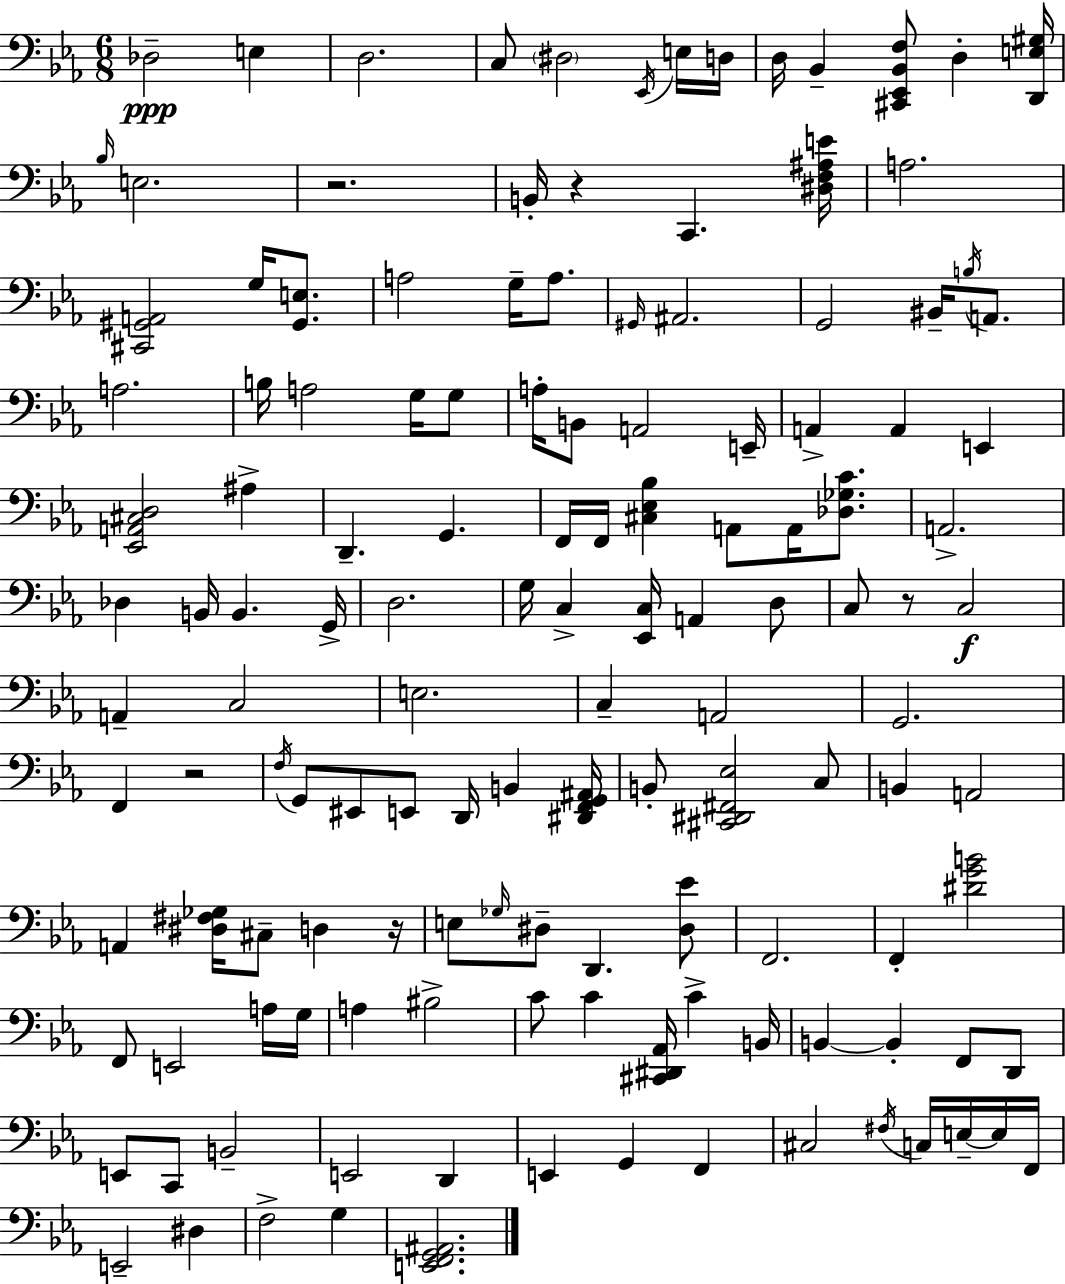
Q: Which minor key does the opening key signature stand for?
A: C minor